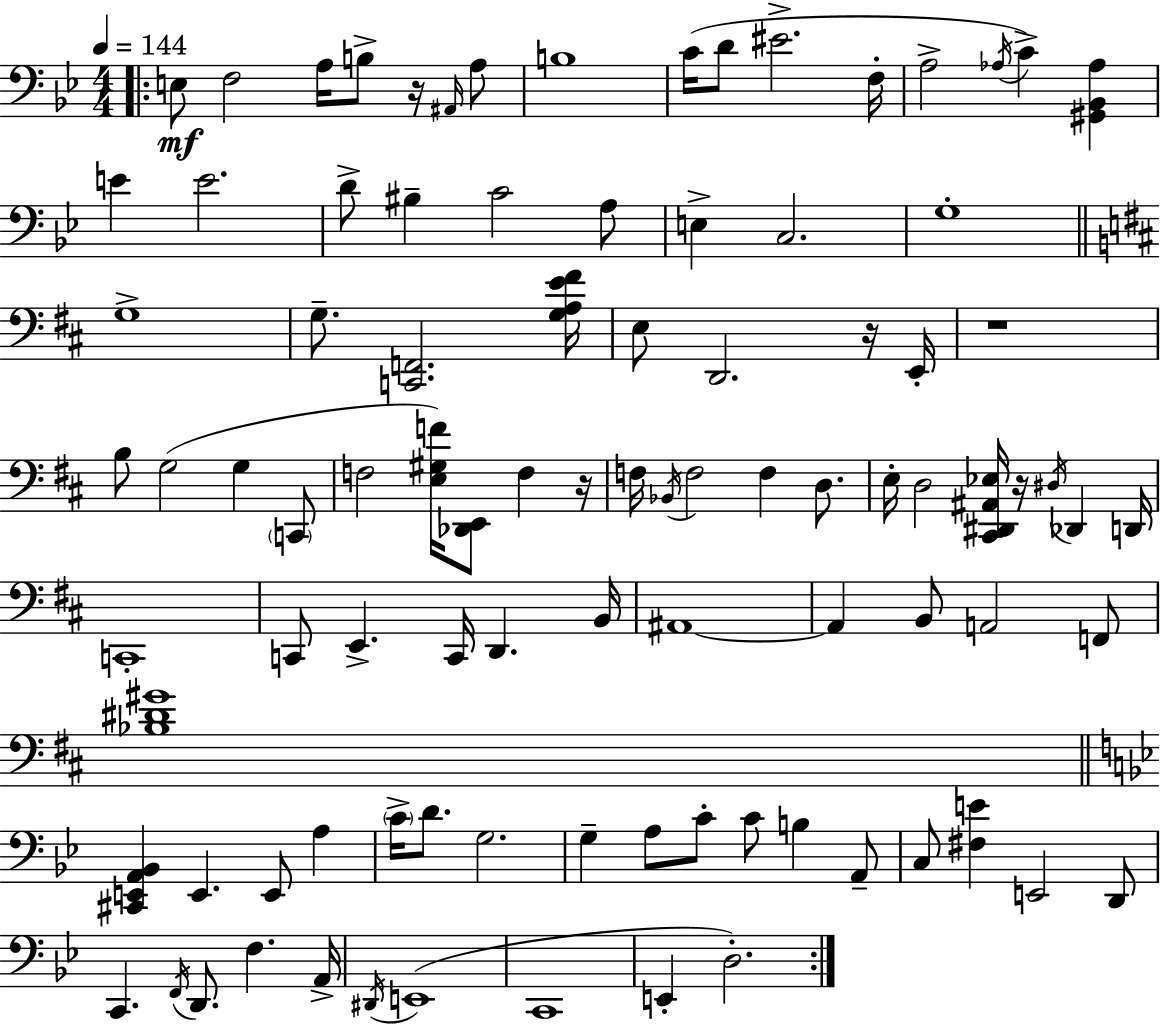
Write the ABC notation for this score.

X:1
T:
M:4/4
L:1/8
Q:1/4=144
K:Bb clef=bass
|: !mf!=E, F,4 A,/2 !accent!=B, z/2 {^A,,/2} =A, | =B,8 | (C/2 D !accent!^E6 .F,/2 | !accent!A,4 {/_A,/2} !accent!C2) [^G,,B,,_A,]2 |
=E2 =E6 | !accent!D !tenuto!^B,2 C4 A, | !accent!=E,2 C,6 | .G,8 ||
K:Bm clef=bass
!accent!G,8 | !tenuto!G,3/2 [=C,,=F,,]6 [G,A,E^F]/2 | E, D,,6 z/2 .E,,/2 | z8 |
B, (G,4 G,2 =C,, | =F,4 [E,^G,=F]/2) [_D,,E,,] =F,2 z/2 | =F,/2 {/_B,,/2} =F,4 =F,2 D,3/2 | .E,/2 D,4 [C,,^D,,^A,,_E,]/2 z/2 {/^D,/2} _D,,2 =D,,/2 |
.=C,,8 | =C,, !accent!E,,3 =C,,/2 D,,3 B,,/2 | ^A,,8- | ^A,,2 B,, =A,,4 =F,, |
[_B,^D^G]8 ||
K:Bb clef=bass
[^C,,=E,,A,,B,,]2 =E,,3 =E,, A,2 | !accent!C/2 D3/2 G,6 | !tenuto!G,2 A, .C C =B,2 !tenuto!A,, | C, [^F,=E]2 =E,,4 D,, |
C,,3 {/F,,/2} D,,3/2 F,3 !accent!A,,/2 | {/^D,,/2} (=E,,8 | C,,8 | .=E,,2 .D,6) :|